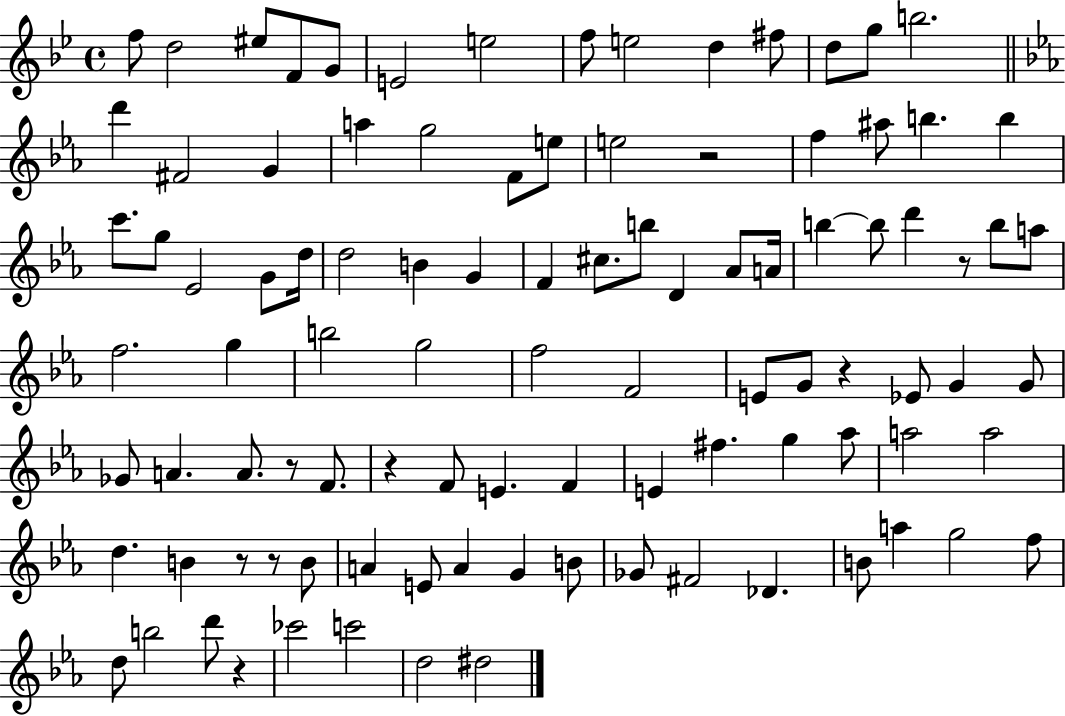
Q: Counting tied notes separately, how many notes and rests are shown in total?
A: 99